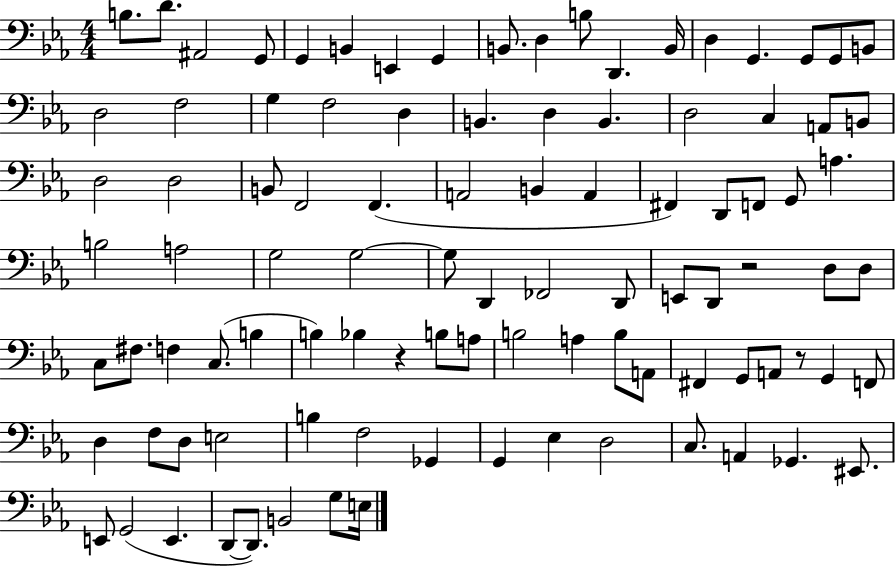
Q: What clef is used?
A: bass